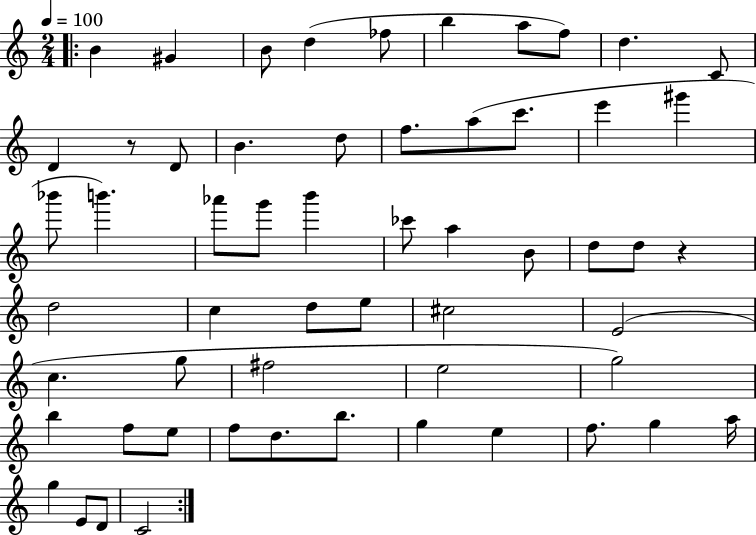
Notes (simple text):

B4/q G#4/q B4/e D5/q Fb5/e B5/q A5/e F5/e D5/q. C4/e D4/q R/e D4/e B4/q. D5/e F5/e. A5/e C6/e. E6/q G#6/q Bb6/e B6/q. Ab6/e G6/e B6/q Cb6/e A5/q B4/e D5/e D5/e R/q D5/h C5/q D5/e E5/e C#5/h E4/h C5/q. G5/e F#5/h E5/h G5/h B5/q F5/e E5/e F5/e D5/e. B5/e. G5/q E5/q F5/e. G5/q A5/s G5/q E4/e D4/e C4/h